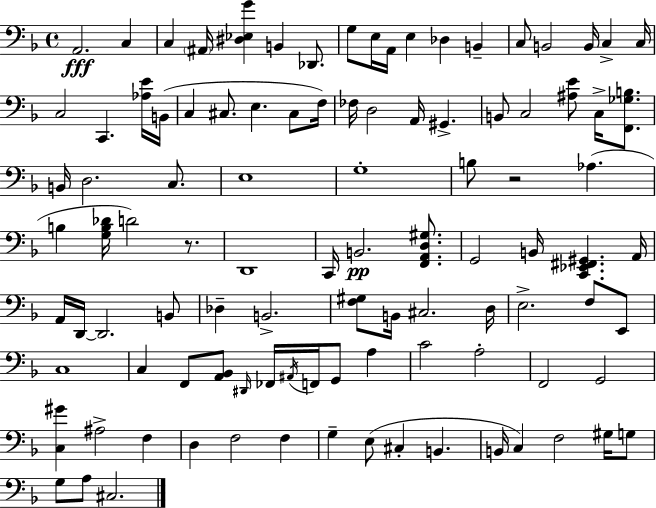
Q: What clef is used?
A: bass